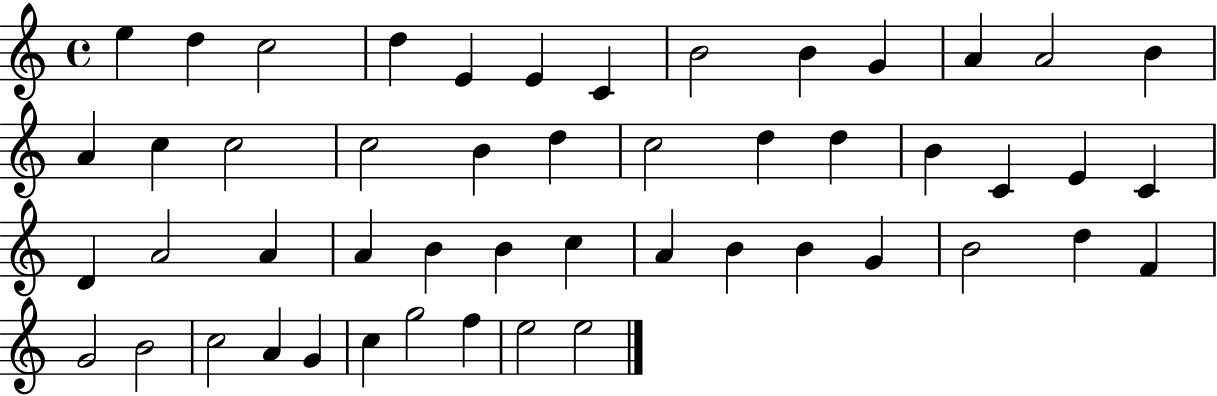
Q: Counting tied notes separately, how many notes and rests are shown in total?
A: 50